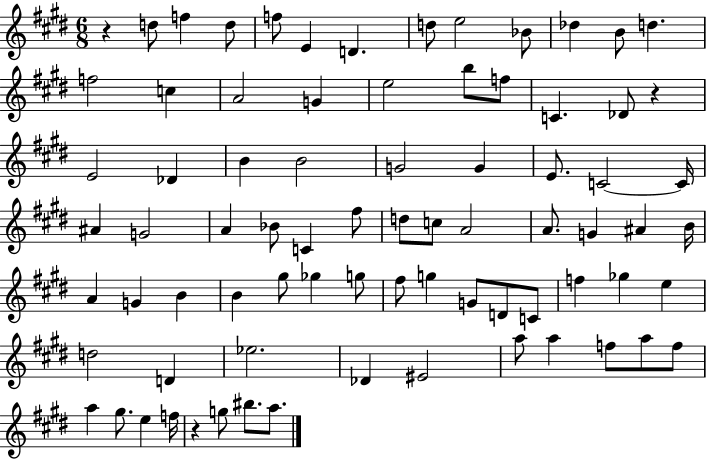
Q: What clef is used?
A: treble